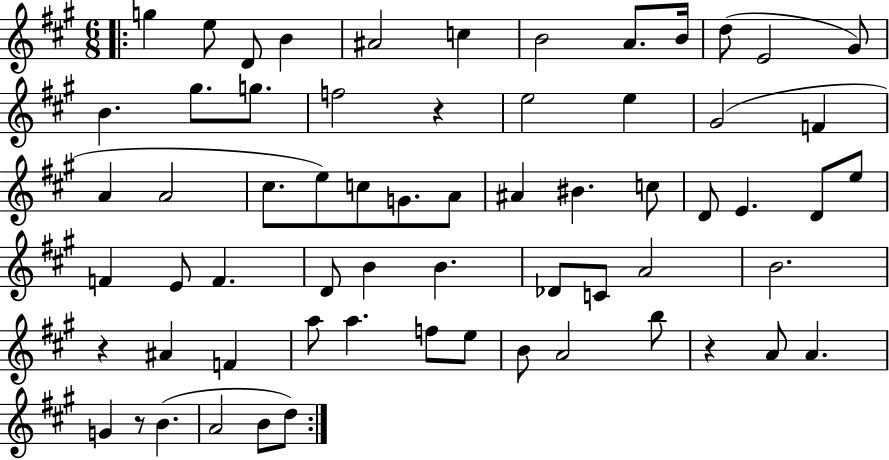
{
  \clef treble
  \numericTimeSignature
  \time 6/8
  \key a \major
  \repeat volta 2 { \bar ".|:" g''4 e''8 d'8 b'4 | ais'2 c''4 | b'2 a'8. b'16 | d''8( e'2 gis'8) | \break b'4. gis''8. g''8. | f''2 r4 | e''2 e''4 | gis'2( f'4 | \break a'4 a'2 | cis''8. e''8) c''8 g'8. a'8 | ais'4 bis'4. c''8 | d'8 e'4. d'8 e''8 | \break f'4 e'8 f'4. | d'8 b'4 b'4. | des'8 c'8 a'2 | b'2. | \break r4 ais'4 f'4 | a''8 a''4. f''8 e''8 | b'8 a'2 b''8 | r4 a'8 a'4. | \break g'4 r8 b'4.( | a'2 b'8 d''8) | }
}